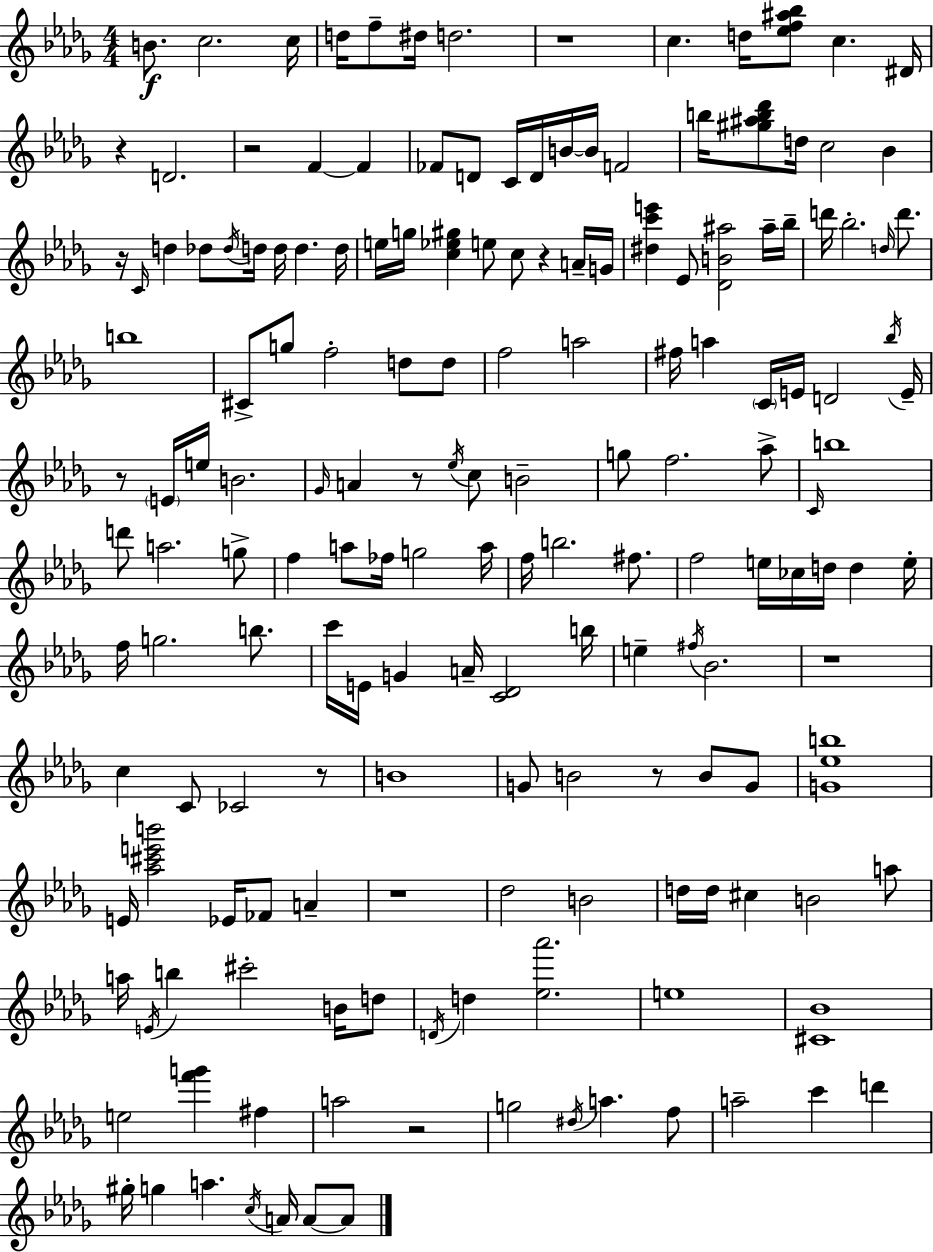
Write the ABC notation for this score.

X:1
T:
M:4/4
L:1/8
K:Bbm
!f!=B3/2 c6 c/2 | =d/2 !tenuto!f ^d/2 =d6 | z8 | c3 =d/2 [ef^ab] c3 ^D/2 |
z2 =D6 | z4 F2- F2 | _F =D C/2 =D/2 =B/2- =B/2 =F4 | =b/2 [^g^a=bd'] =d/2 c4 _B2 |
z/2 {C/2} =d2 _d {/_d/2} =d/2 =d/2 =d3 =d/2 | =e/2 =g/2 [c_e^g]2 =e c z2 !tenuto!=A/2 =G/2 | [^dc'=e']2 _E [_D=B^a]4 !tenuto!^a/2 !tenuto!_b/2 | =d'/2 .b6 {=d/2} =d'3/2 |
=b8 | !accent!^C =g .f4 =d =d | f4 =a4 | ^f/2 =a2 C/2 =E/2 =D4 {/b/2} !tenuto!=E/2 |
z =E/2 =e/2 =B6 | {G/2} =A2 z {/e/2} c !tenuto!=B4 | =g f6 !accent!a | {C/2} =b8 |
=d' =a6 !accent!=g | f2 =a _f/2 =g4 =a/2 | f/2 =b6 ^f3/2 | f4 =e/2 _c/2 =d/2 =d2 .=e/2 |
f/2 =g6 =b3/2 | c'/2 =E/2 =G2 !tenuto!=A/2 [CD]4 =b/2 | !tenuto!=e2 {/^f/2} B6 | z8 |
c2 C _C4 z | =B8 | =G =B4 z =B =G | [=Ge=b]8 |
=E/2 [a^c'=e'=b']4 _E/2 _F !tenuto!=A2 | z8 | d4 =B4 | =d/2 =d/2 ^c2 =B4 =a |
=a/2 {/=E/2} =b2 .^c'4 =B/2 =d | {/=D/2} =d2 [ea']6 | =e8 | [^CB]8 |
=e4 [f'=g']2 ^f2 | =a4 z4 | =g4 {/^d/2} =a3 f | !tenuto!=a4 c'2 =d'2 |
.^g/2 =g2 =a3 {/c/2} =A/2 =A- =A |]